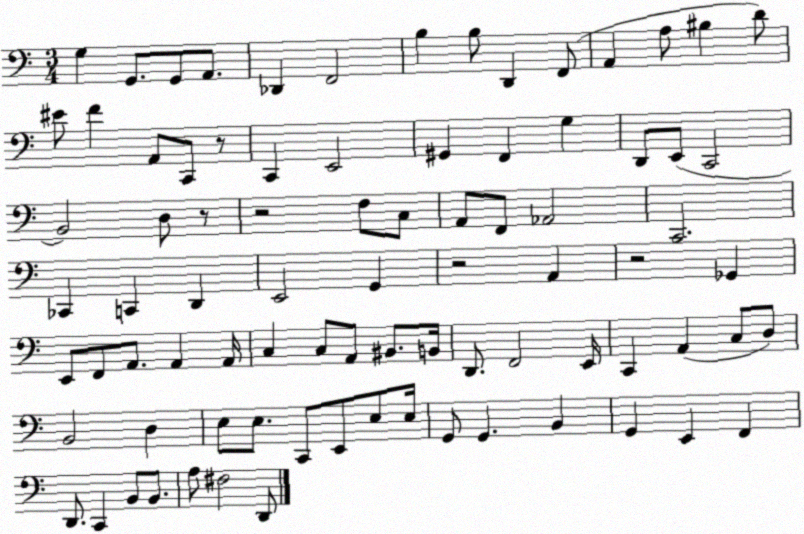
X:1
T:
M:3/4
L:1/8
K:C clef=bass
G,2 G,,3/2 G,, A,,3/2 | _D,,2 F,,4 | B,2 B, D,,2 (F,, | A,,2 A, ^B,2 D) |
^E F2 A,, C,, z | C,,2 E,,4 | ^G,,2 F,,2 =G,2 | D,, (E,, C,,4 |
B,,4) D, z | z4 F, C, | A,, F,, _A,,4 | C,,6 |
_C,,2 =C,,2 D,,2 | E,,4 G,,2 | z4 A,,2 | z4 _G,,2 |
E,, F,, A,,3/2 A,,2 A,,/2 | C,2 C, A,, ^B,,3/2 =B,,/2 | D,,3/2 F,,4 E,,/2 | C,,2 (A,,2 C, D,) |
B,,4 D,2 | E, E,3/2 C,, E,, E, E,/2 | G,, G,,3 B,,2 | G,,2 E,,2 F,,2 |
D,,3/2 C,,2 B,, B,,3/2 | A, ^F,4 D,, |]